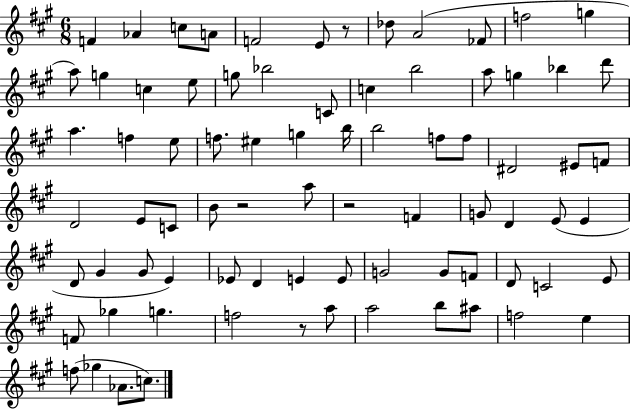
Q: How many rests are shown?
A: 4